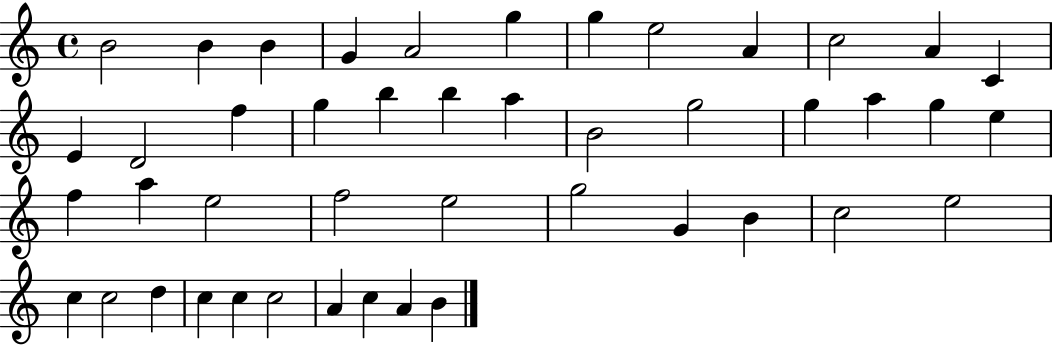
{
  \clef treble
  \time 4/4
  \defaultTimeSignature
  \key c \major
  b'2 b'4 b'4 | g'4 a'2 g''4 | g''4 e''2 a'4 | c''2 a'4 c'4 | \break e'4 d'2 f''4 | g''4 b''4 b''4 a''4 | b'2 g''2 | g''4 a''4 g''4 e''4 | \break f''4 a''4 e''2 | f''2 e''2 | g''2 g'4 b'4 | c''2 e''2 | \break c''4 c''2 d''4 | c''4 c''4 c''2 | a'4 c''4 a'4 b'4 | \bar "|."
}